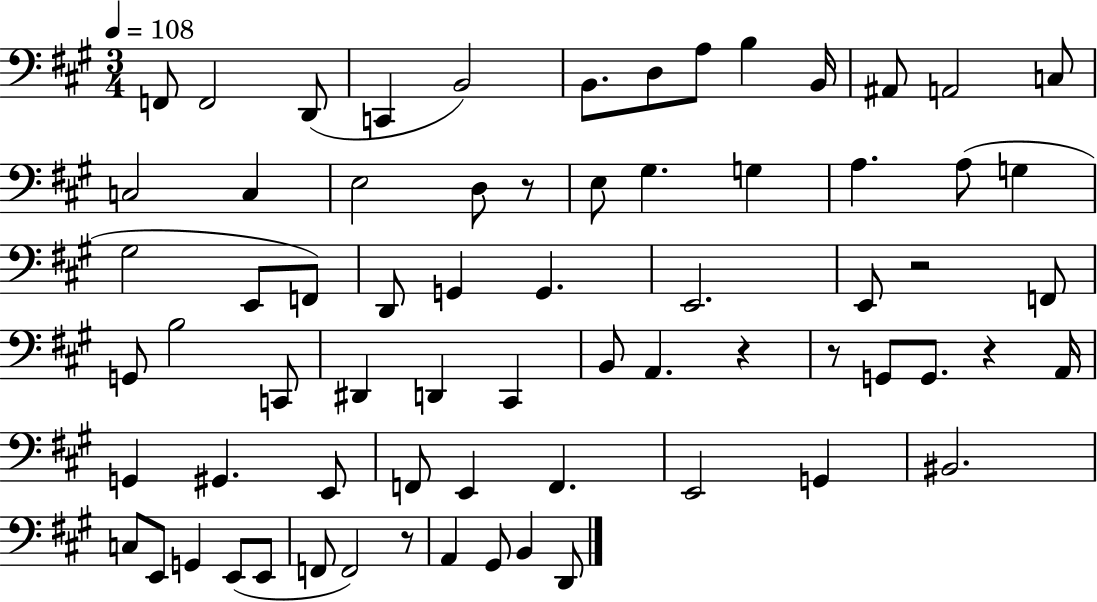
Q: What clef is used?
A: bass